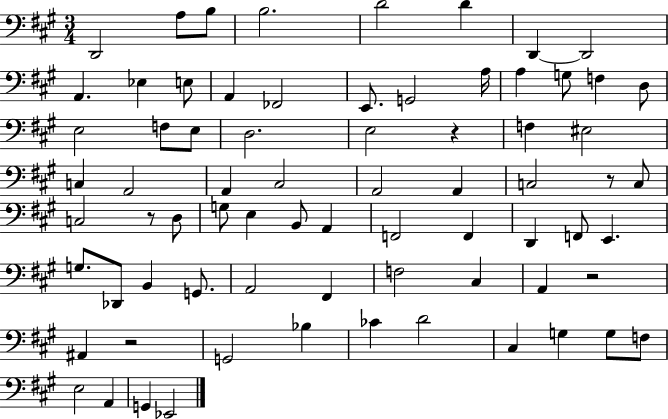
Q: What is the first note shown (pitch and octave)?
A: D2